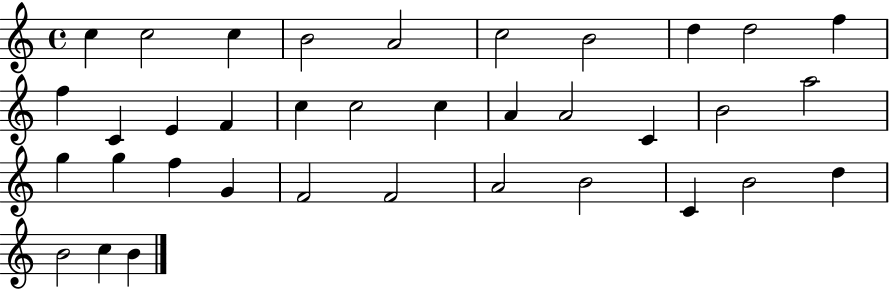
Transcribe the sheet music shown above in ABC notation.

X:1
T:
M:C
L:1/8
K:C
c2 c4 c2 | B4 A4 | c4 B4 | d2 d4 f2 |
f2 C2 E2 F2 | c2 c4 c2 | A2 A4 C2 | B4 a4 |
g2 g2 f2 G2 | F4 F4 | A4 B4 | C2 B4 d2 |
B4 c2 B2 |]